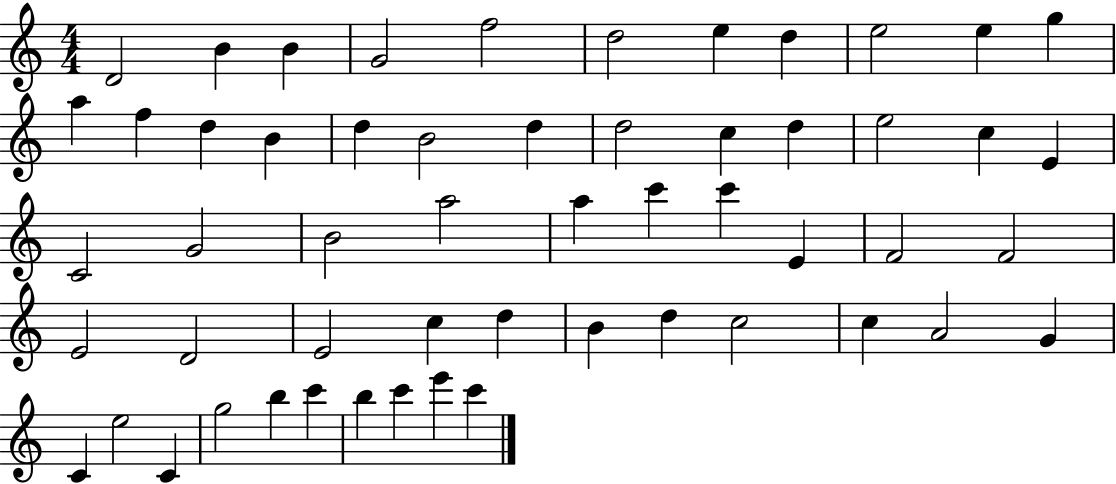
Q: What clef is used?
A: treble